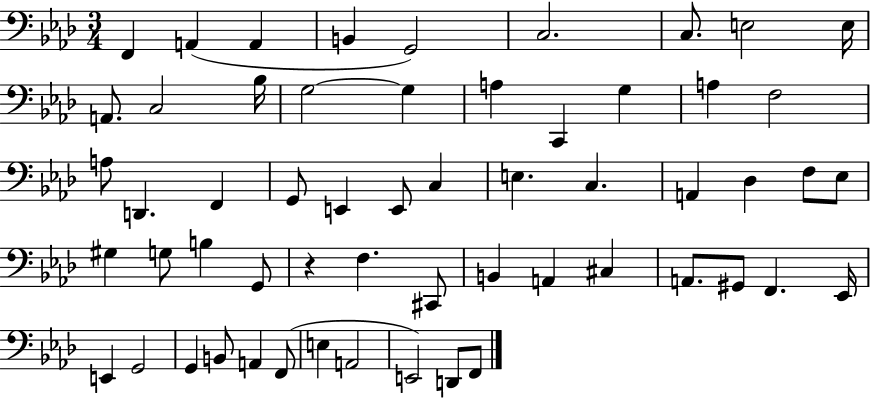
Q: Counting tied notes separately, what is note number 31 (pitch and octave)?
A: F3